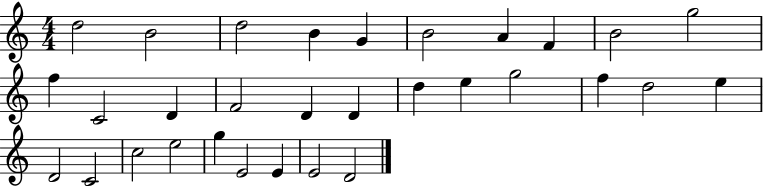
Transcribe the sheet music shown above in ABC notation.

X:1
T:
M:4/4
L:1/8
K:C
d4 B4 | d4 B2 G2 | B4 A2 F2 | B4 g4 |
f2 C4 D2 | F4 D2 D2 | d2 e2 g4 | f2 d4 e2 |
D4 C4 | c4 e4 | g2 E4 E2 | E4 D4 |]